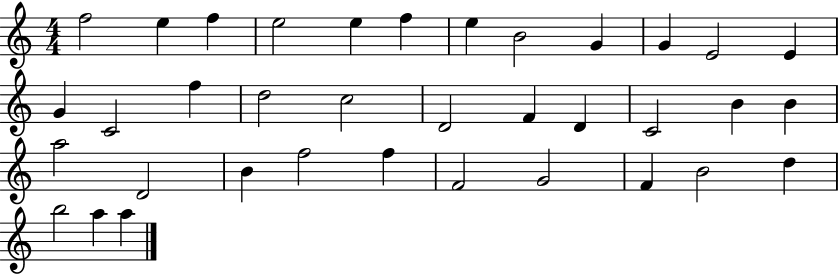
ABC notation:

X:1
T:
M:4/4
L:1/8
K:C
f4 e2 f2 | e4 e2 f2 | e2 B4 G2 | G2 E4 E2 |
G2 C4 f2 | d4 c4 | D4 F2 D2 | C4 B2 B2 |
a4 D4 | B2 f4 f2 | F4 G4 | F2 B4 d2 |
b4 a2 a2 |]